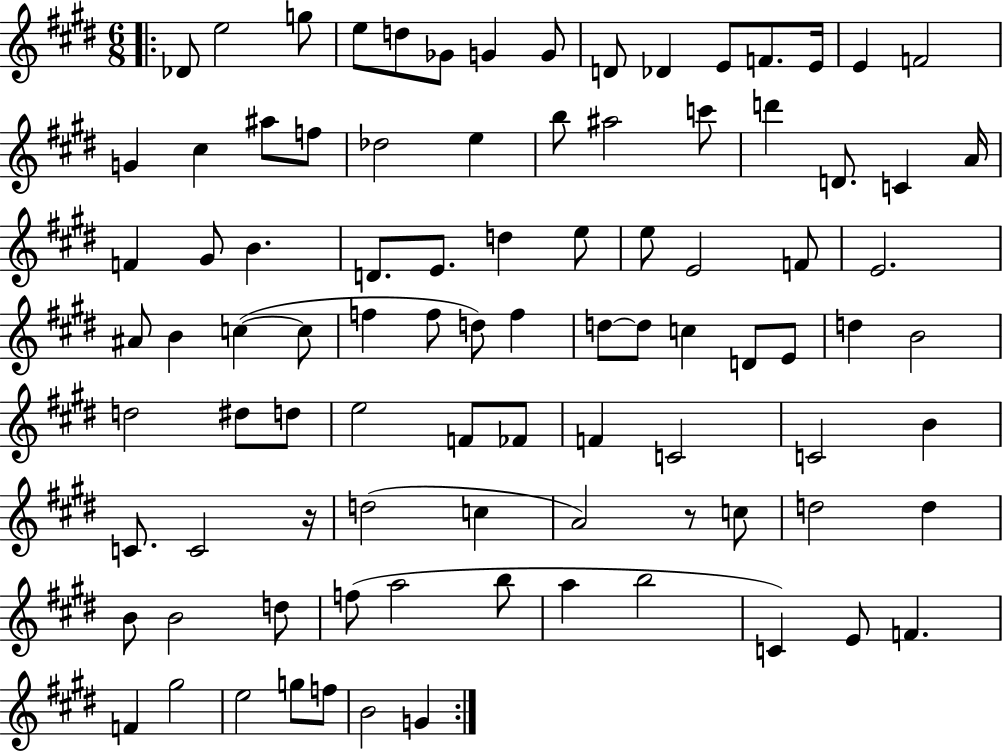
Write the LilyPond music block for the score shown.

{
  \clef treble
  \numericTimeSignature
  \time 6/8
  \key e \major
  \repeat volta 2 { \bar ".|:" des'8 e''2 g''8 | e''8 d''8 ges'8 g'4 g'8 | d'8 des'4 e'8 f'8. e'16 | e'4 f'2 | \break g'4 cis''4 ais''8 f''8 | des''2 e''4 | b''8 ais''2 c'''8 | d'''4 d'8. c'4 a'16 | \break f'4 gis'8 b'4. | d'8. e'8. d''4 e''8 | e''8 e'2 f'8 | e'2. | \break ais'8 b'4 c''4~( c''8 | f''4 f''8 d''8) f''4 | d''8~ d''8 c''4 d'8 e'8 | d''4 b'2 | \break d''2 dis''8 d''8 | e''2 f'8 fes'8 | f'4 c'2 | c'2 b'4 | \break c'8. c'2 r16 | d''2( c''4 | a'2) r8 c''8 | d''2 d''4 | \break b'8 b'2 d''8 | f''8( a''2 b''8 | a''4 b''2 | c'4) e'8 f'4. | \break f'4 gis''2 | e''2 g''8 f''8 | b'2 g'4 | }
}